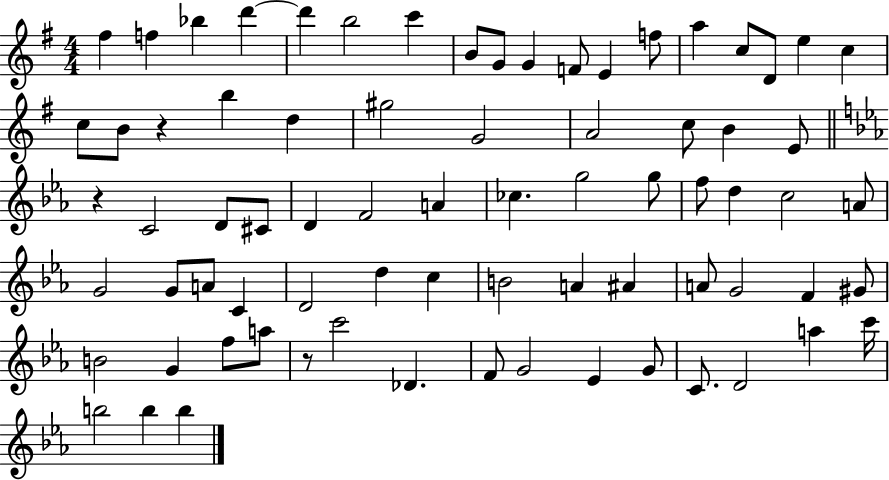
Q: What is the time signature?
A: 4/4